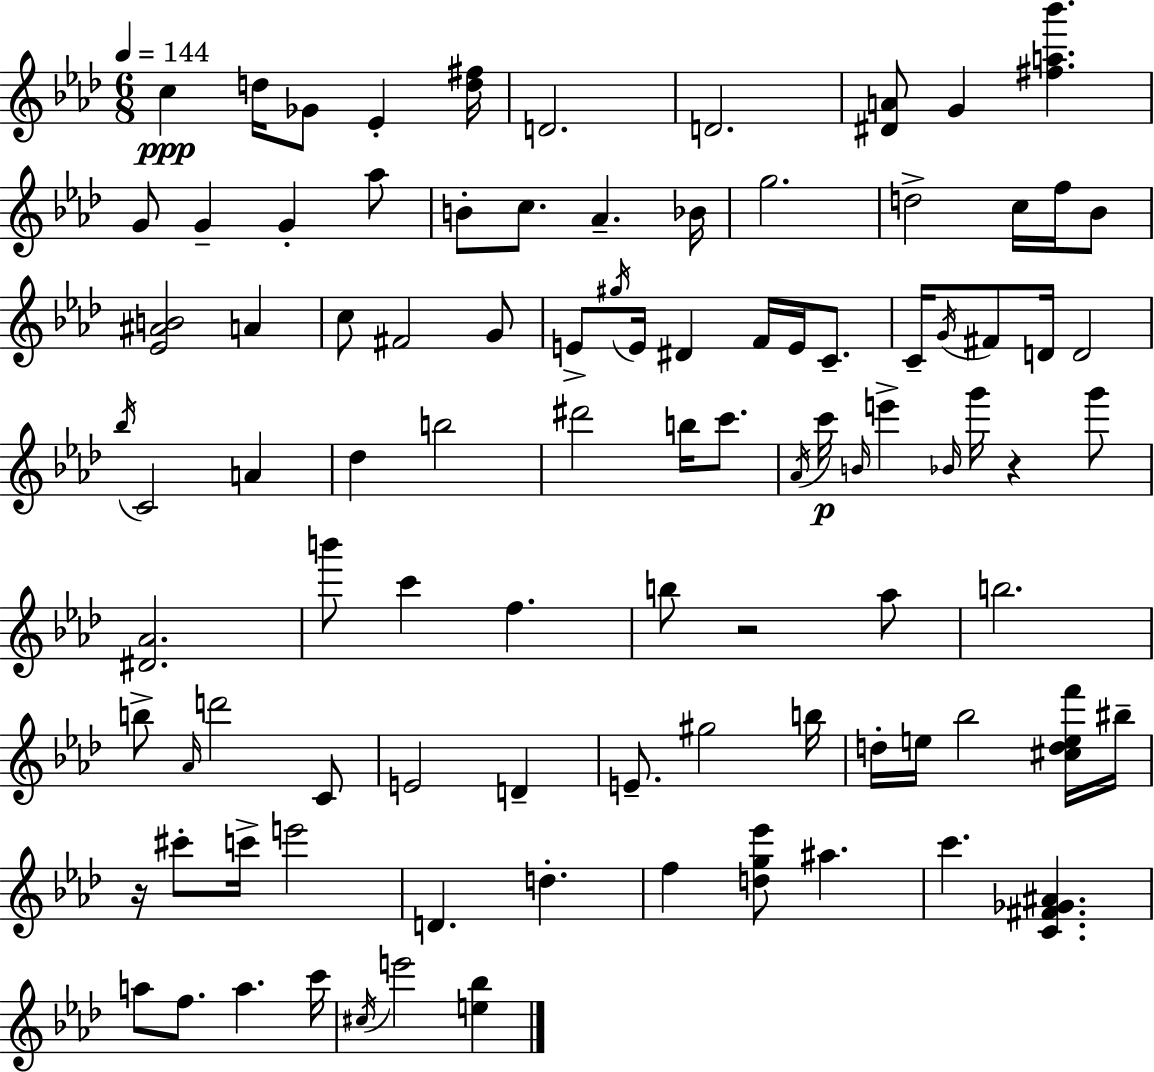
C5/q D5/s Gb4/e Eb4/q [D5,F#5]/s D4/h. D4/h. [D#4,A4]/e G4/q [F#5,A5,Bb6]/q. G4/e G4/q G4/q Ab5/e B4/e C5/e. Ab4/q. Bb4/s G5/h. D5/h C5/s F5/s Bb4/e [Eb4,A#4,B4]/h A4/q C5/e F#4/h G4/e E4/e {G#5/s} E4/s D#4/q F4/s E4/s C4/e. C4/s {G4/s} F#4/e D4/s D4/h {Bb5/s} C4/h A4/q Db5/q B5/h D#6/h B5/s C6/e. {Ab4/s} C6/s {B4/s} E6/q {Bb4/s} G6/s R/q G6/e [D#4,Ab4]/h. B6/e C6/q F5/q. B5/e R/h Ab5/e B5/h. B5/e {Ab4/s} D6/h C4/e E4/h D4/q E4/e. G#5/h B5/s D5/s E5/s Bb5/h [C#5,D5,E5,F6]/s B#5/s R/s C#6/e C6/s E6/h D4/q. D5/q. F5/q [D5,G5,Eb6]/e A#5/q. C6/q. [C4,F#4,Gb4,A#4]/q. A5/e F5/e. A5/q. C6/s {C#5/s} E6/h [E5,Bb5]/q